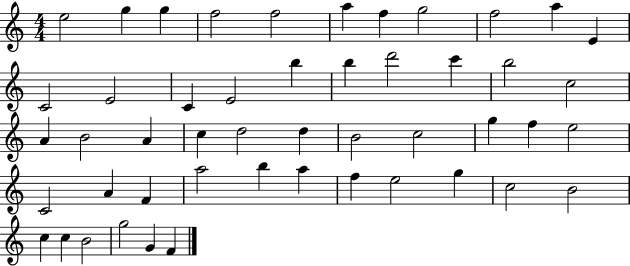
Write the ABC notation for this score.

X:1
T:
M:4/4
L:1/8
K:C
e4 g2 g2 | f4 f4 | a2 f2 g4 | f4 a2 E2 |
C4 E4 | C2 E4 b2 | b2 d'4 c'2 | b4 c4 |
A2 B4 A2 | c2 d4 d2 | B4 c4 | g2 f2 e4 |
C4 A2 F2 | a4 b2 a2 | f2 e4 g2 | c4 B4 |
c2 c2 B4 | g4 G2 F2 |]